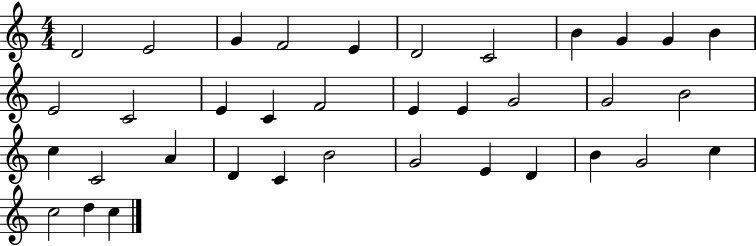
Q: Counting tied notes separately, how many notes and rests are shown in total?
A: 36